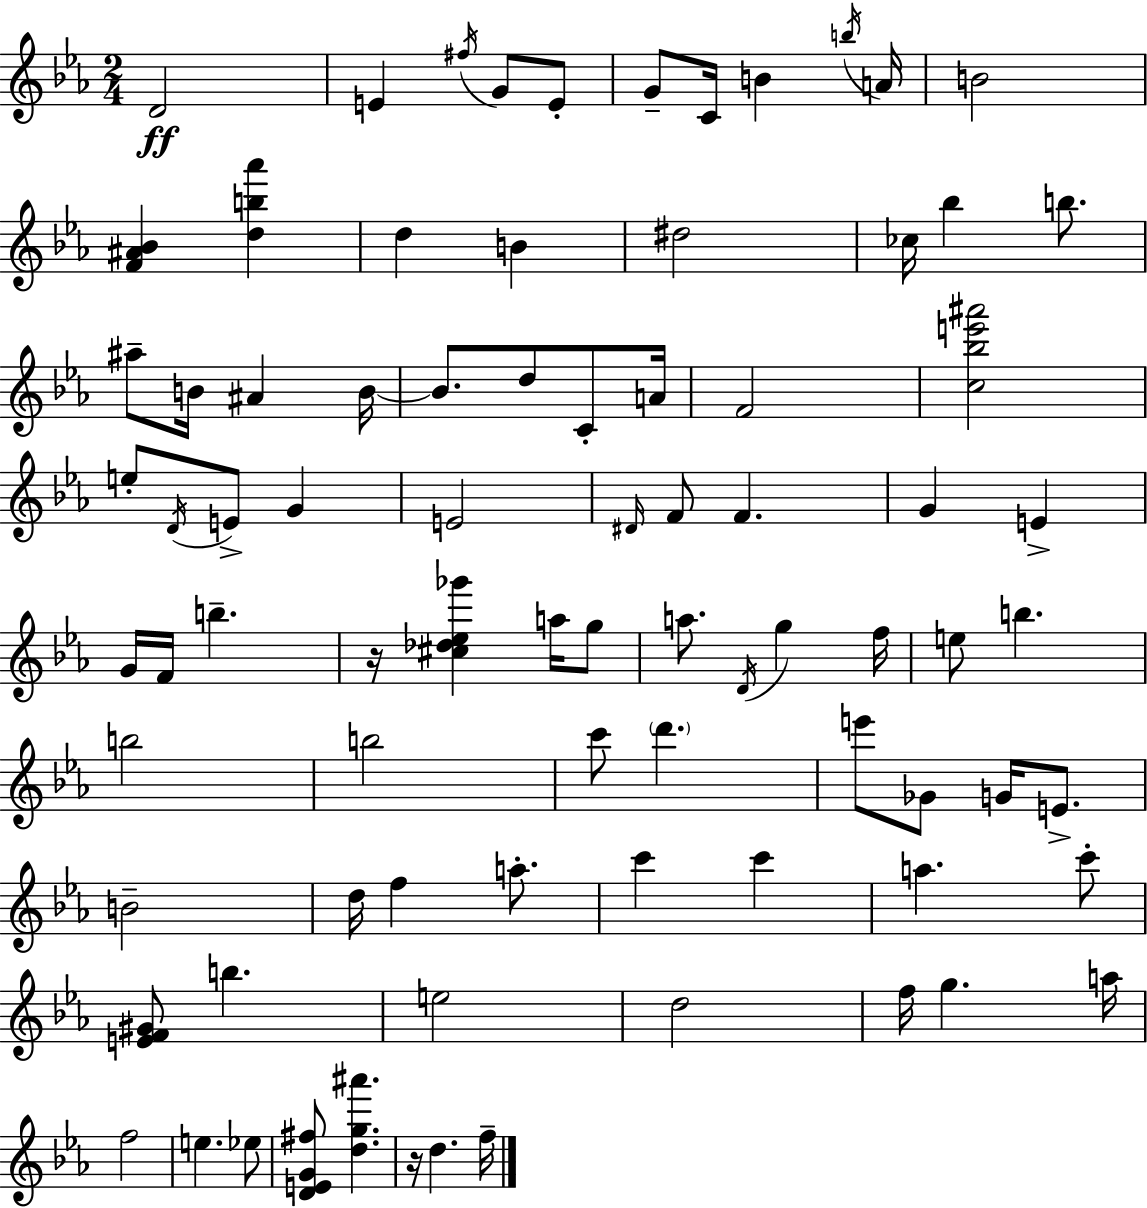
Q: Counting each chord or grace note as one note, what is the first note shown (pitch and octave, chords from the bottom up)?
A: D4